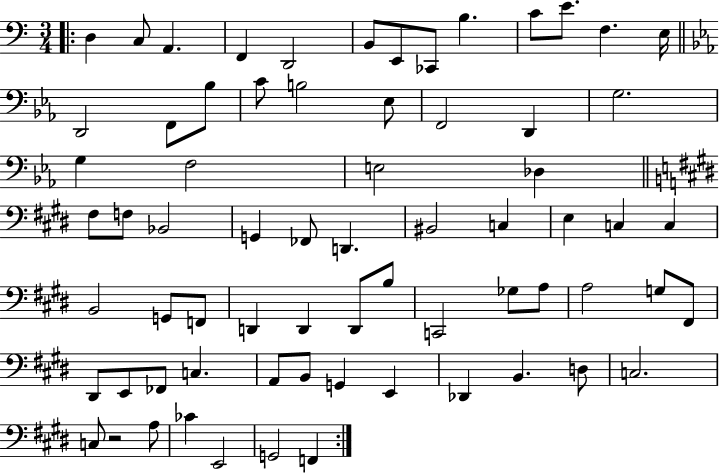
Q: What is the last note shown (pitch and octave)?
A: F2